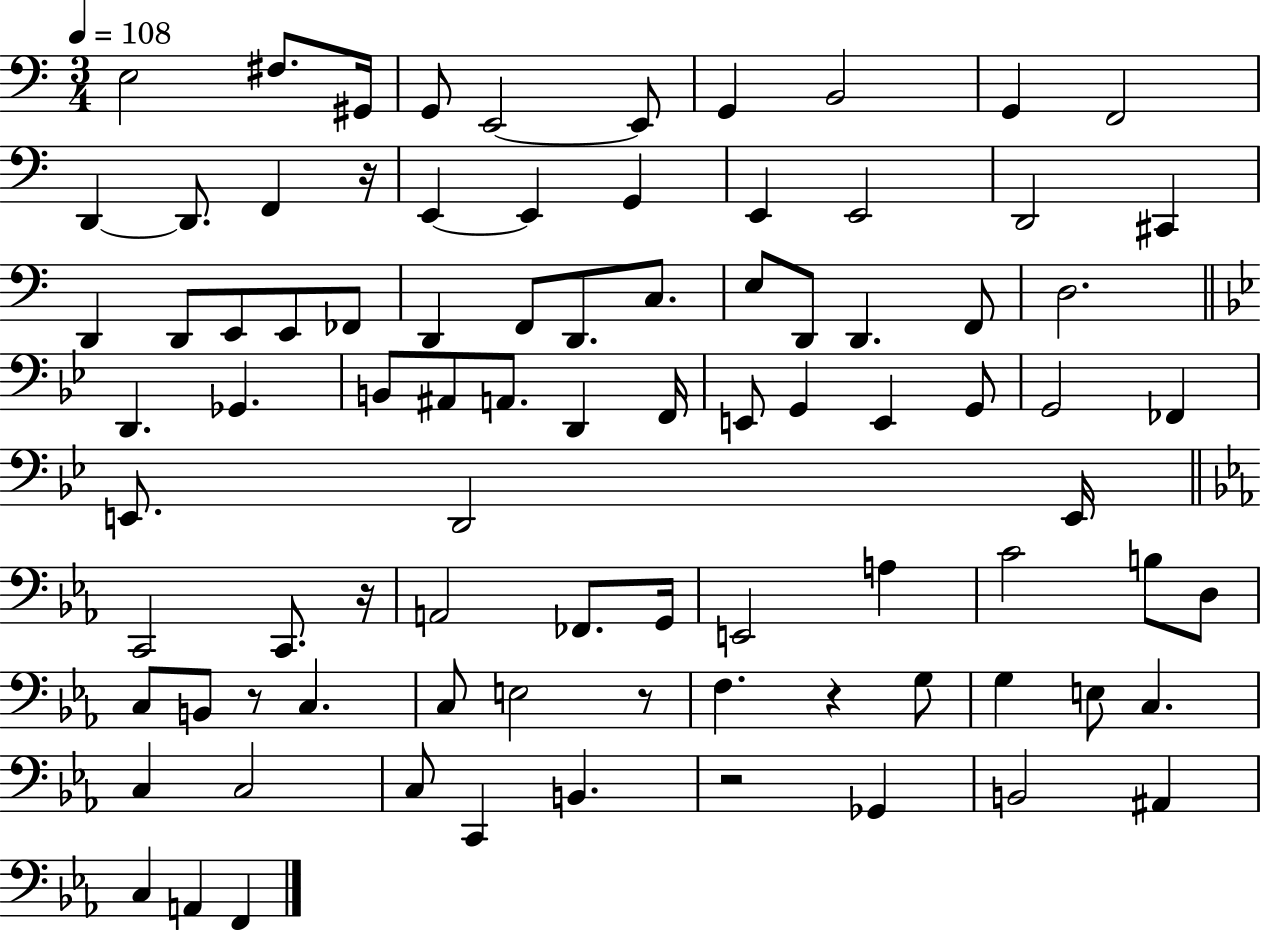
{
  \clef bass
  \numericTimeSignature
  \time 3/4
  \key c \major
  \tempo 4 = 108
  e2 fis8. gis,16 | g,8 e,2~ e,8 | g,4 b,2 | g,4 f,2 | \break d,4~ d,8. f,4 r16 | e,4~ e,4 g,4 | e,4 e,2 | d,2 cis,4 | \break d,4 d,8 e,8 e,8 fes,8 | d,4 f,8 d,8. c8. | e8 d,8 d,4. f,8 | d2. | \break \bar "||" \break \key bes \major d,4. ges,4. | b,8 ais,8 a,8. d,4 f,16 | e,8 g,4 e,4 g,8 | g,2 fes,4 | \break e,8. d,2 e,16 | \bar "||" \break \key c \minor c,2 c,8. r16 | a,2 fes,8. g,16 | e,2 a4 | c'2 b8 d8 | \break c8 b,8 r8 c4. | c8 e2 r8 | f4. r4 g8 | g4 e8 c4. | \break c4 c2 | c8 c,4 b,4. | r2 ges,4 | b,2 ais,4 | \break c4 a,4 f,4 | \bar "|."
}